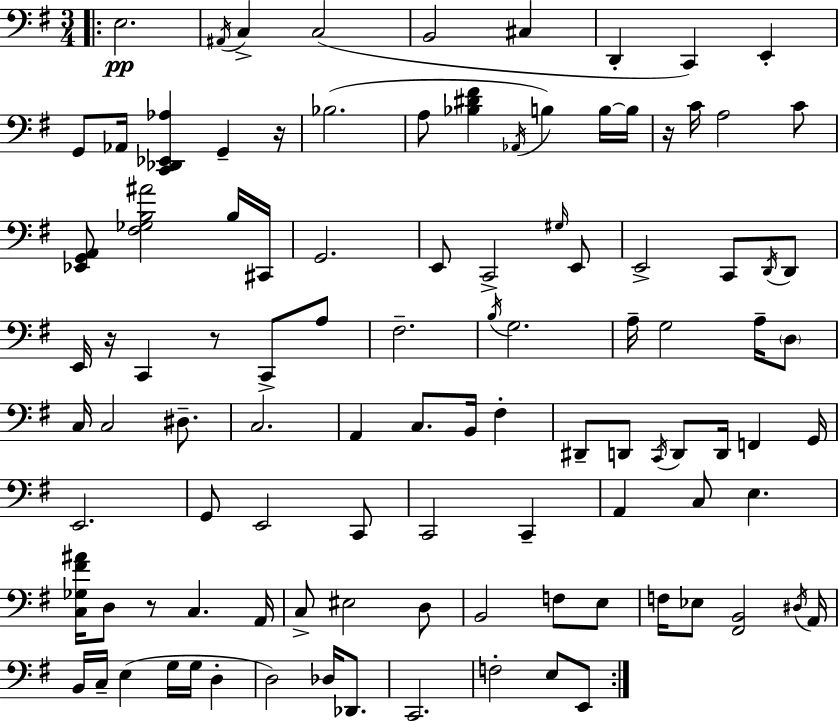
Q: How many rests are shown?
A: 5